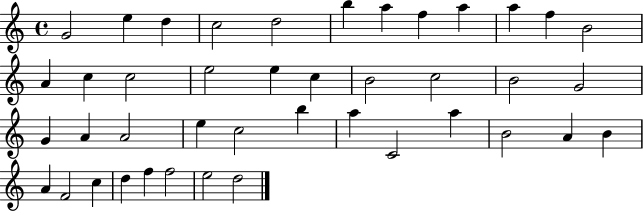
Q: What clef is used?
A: treble